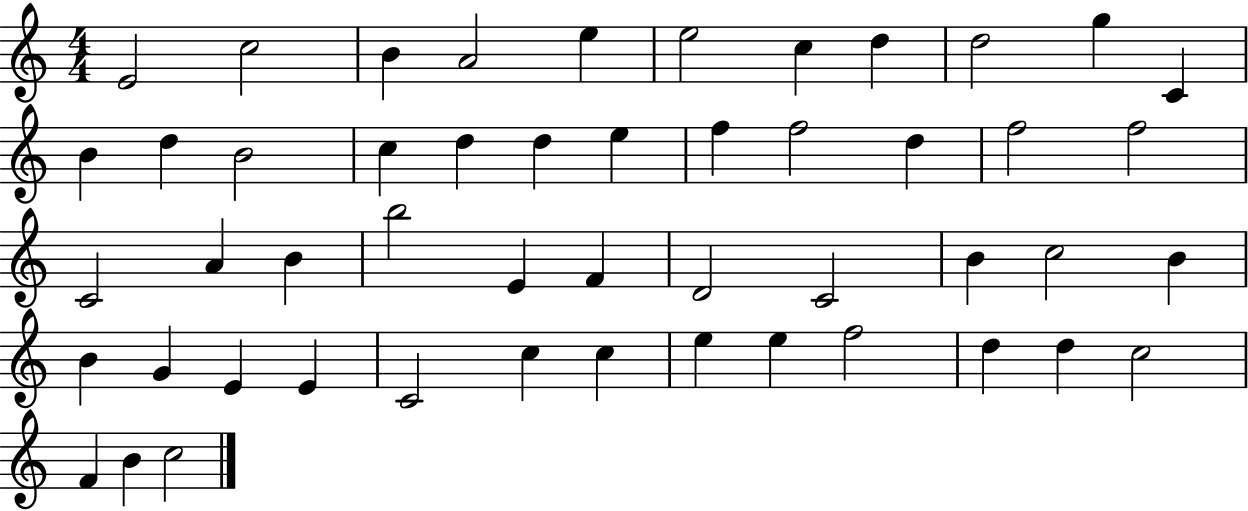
E4/h C5/h B4/q A4/h E5/q E5/h C5/q D5/q D5/h G5/q C4/q B4/q D5/q B4/h C5/q D5/q D5/q E5/q F5/q F5/h D5/q F5/h F5/h C4/h A4/q B4/q B5/h E4/q F4/q D4/h C4/h B4/q C5/h B4/q B4/q G4/q E4/q E4/q C4/h C5/q C5/q E5/q E5/q F5/h D5/q D5/q C5/h F4/q B4/q C5/h